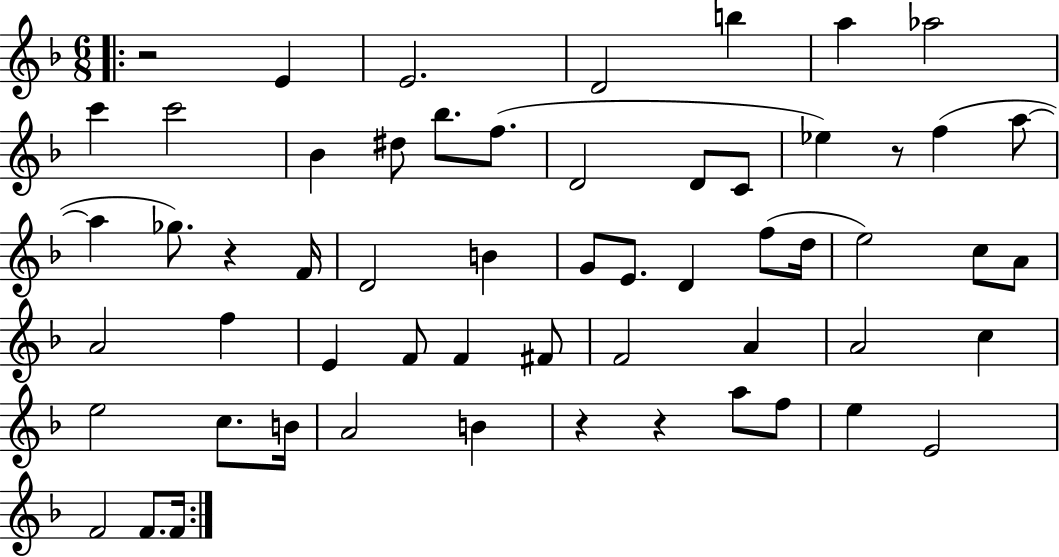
X:1
T:
M:6/8
L:1/8
K:F
|: z4 E2 | E6 | D4 =b2 | a2 _a4 |
c'2 c'4 | B2 ^d b3/2 (f3/2 | D4 D C | _e2) z (f2 a- |
a2 _g3/2) z2 F/2 | D4 =B2 | G E3/2 D2 (f d/2 | e4) c A |
A4 f2 | E2 F F2 ^F | F4 A2 | A4 c2 |
e4 c3/2 =B/2 | A4 =B2 | z2 z2 a f | e2 E4 |
F4 F3/2 F/2 :|